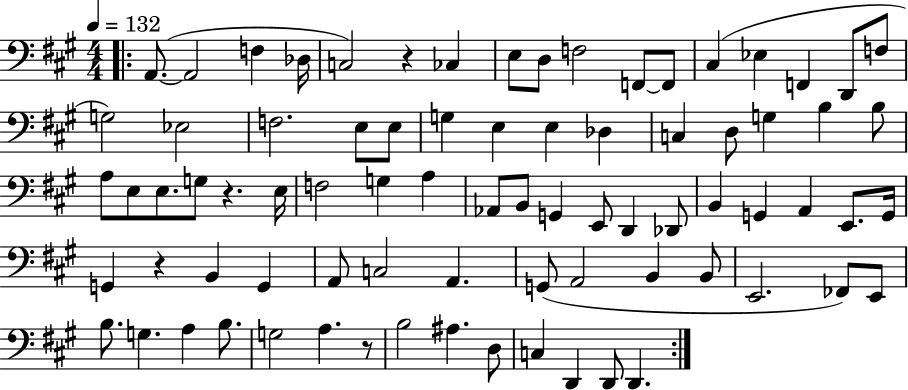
{
  \clef bass
  \numericTimeSignature
  \time 4/4
  \key a \major
  \tempo 4 = 132
  \repeat volta 2 { \bar ".|:" a,8.~( a,2 f4 des16 | c2) r4 ces4 | e8 d8 f2 f,8~ f,8 | cis4( ees4 f,4 d,8 f8 | \break g2) ees2 | f2. e8 e8 | g4 e4 e4 des4 | c4 d8 g4 b4 b8 | \break a8 e8 e8. g8 r4. e16 | f2 g4 a4 | aes,8 b,8 g,4 e,8 d,4 des,8 | b,4 g,4 a,4 e,8. g,16 | \break g,4 r4 b,4 g,4 | a,8 c2 a,4. | g,8( a,2 b,4 b,8 | e,2. fes,8) e,8 | \break b8. g4. a4 b8. | g2 a4. r8 | b2 ais4. d8 | c4 d,4 d,8 d,4. | \break }
}